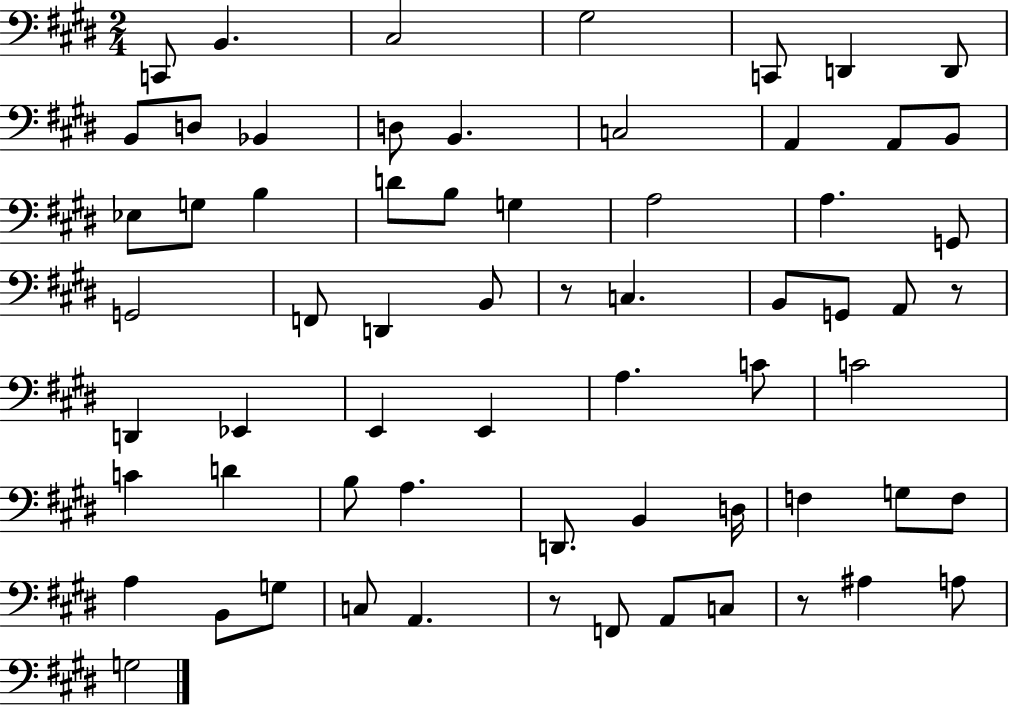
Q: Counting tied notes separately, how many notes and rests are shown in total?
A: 65